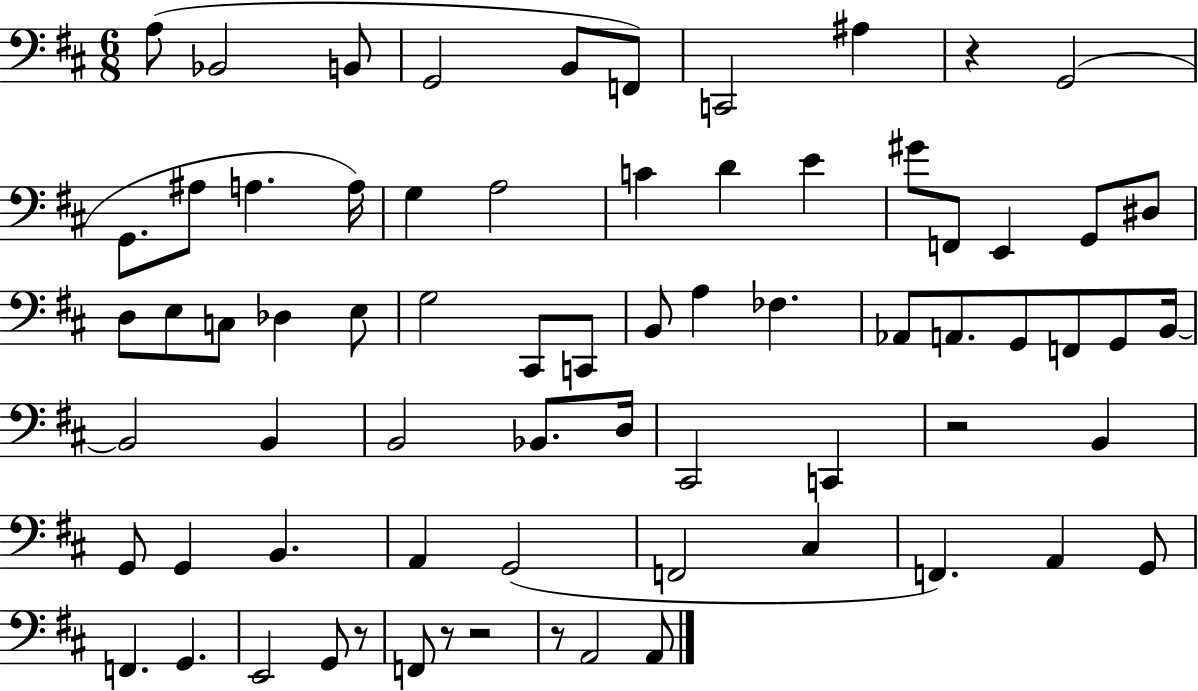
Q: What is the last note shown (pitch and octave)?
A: A2